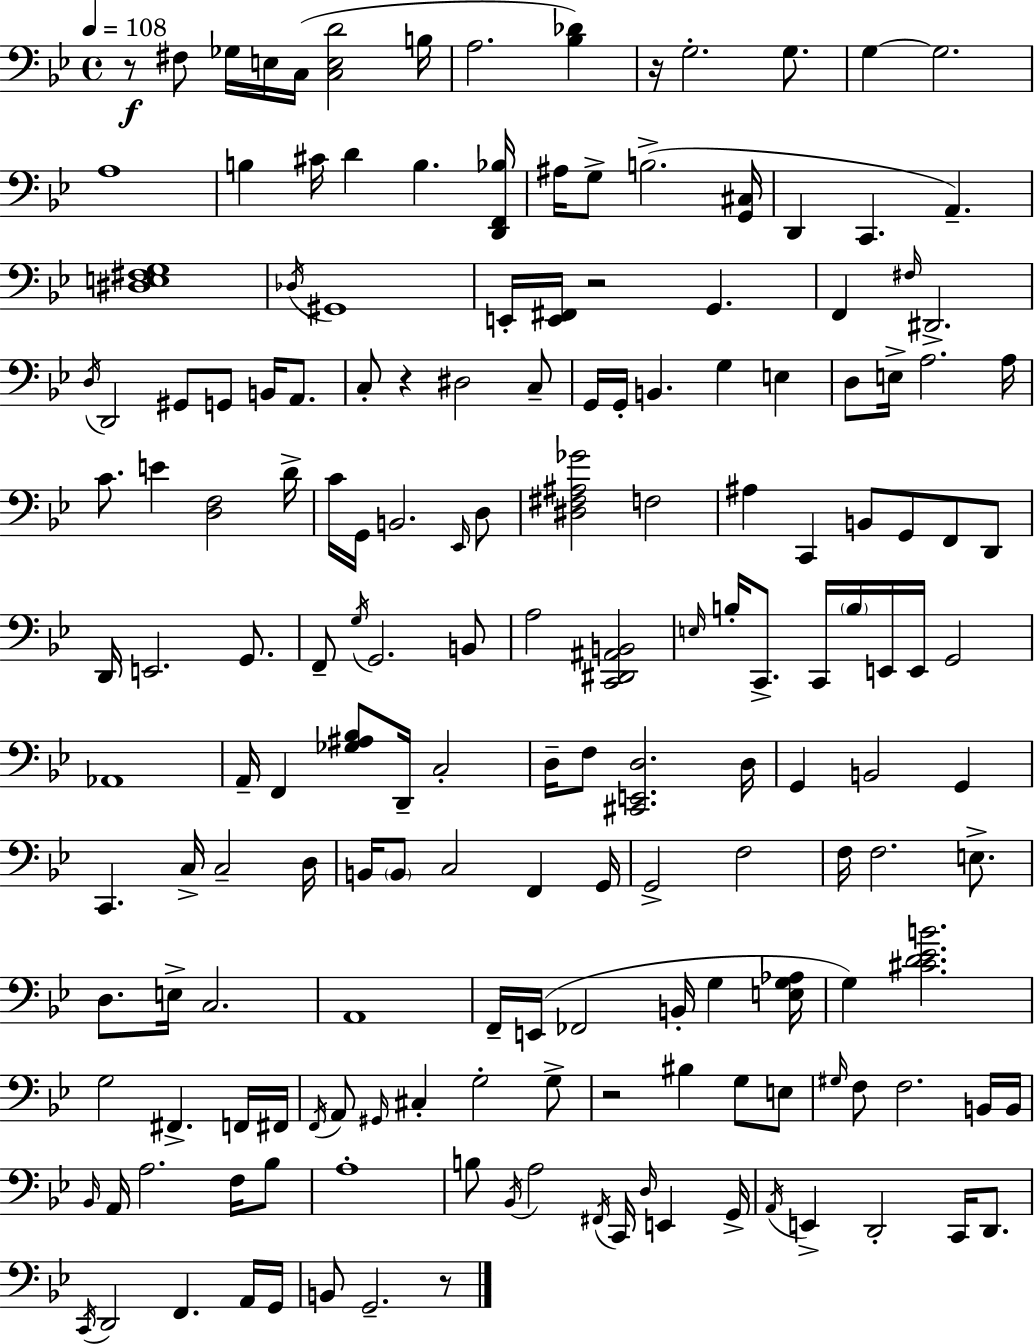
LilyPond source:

{
  \clef bass
  \time 4/4
  \defaultTimeSignature
  \key bes \major
  \tempo 4 = 108
  r8\f fis8 ges16 e16 c16( <c e d'>2 b16 | a2. <bes des'>4) | r16 g2.-. g8. | g4~ g2. | \break a1 | b4 cis'16 d'4 b4. <d, f, bes>16 | ais16 g8-> b2.->( <g, cis>16 | d,4 c,4. a,4.--) | \break <dis e fis g>1 | \acciaccatura { des16 } gis,1 | e,16-. <e, fis,>16 r2 g,4. | f,4 \grace { fis16 } dis,2.-> | \break \acciaccatura { d16 } d,2 gis,8 g,8 b,16 a,8. | c8-. r4 dis2 c8-- | g,16 g,16-. b,4. g4 e4 | d8 e16-> a2. a16 | \break c'8. e'4 <d f>2 d'16-> | c'16 g,16 b,2. \grace { ees,16 } d8 | <dis fis ais ges'>2 f2 | ais4 c,4 b,8 g,8 f,8 d,8 | \break d,16 e,2. g,8. | f,8-- \acciaccatura { g16 } g,2. b,8 | a2 <c, dis, ais, b,>2 | \grace { e16 } b16-. c,8.-> c,16 \parenthesize b16 e,16 e,16 g,2 | \break aes,1 | a,16-- f,4 <ges ais bes>8 d,16-- c2-. | d16-- f8 <cis, e, d>2. d16 | g,4 b,2 g,4 | \break c,4. c16-> c2-- d16 | b,16 \parenthesize b,8 c2 f,4 g,16 | g,2-> f2 | f16 f2. e8.-> | \break d8. e16-> c2. | a,1 | f,16-- e,16( fes,2 b,16-. g4 <e g aes>16 | g4) <cis' d' ees' b'>2. | \break g2 fis,4.-> f,16 fis,16 | \acciaccatura { f,16 } a,8 \grace { gis,16 } cis4-. g2-. g8-> | r2 bis4 g8 e8 | \grace { gis16 } f8 f2. b,16 b,16 | \break \grace { bes,16 } a,16 a2. f16 bes8 | a1-. | b8 \acciaccatura { bes,16 } a2 \acciaccatura { fis,16 } c,16 \grace { d16 } e,4 g,16-> | \acciaccatura { a,16 } e,4-> d,2-. c,16 d,8. | \break \acciaccatura { c,16 } d,2 f,4. a,16 g,16 | b,8 g,2.-- r8 | \bar "|."
}